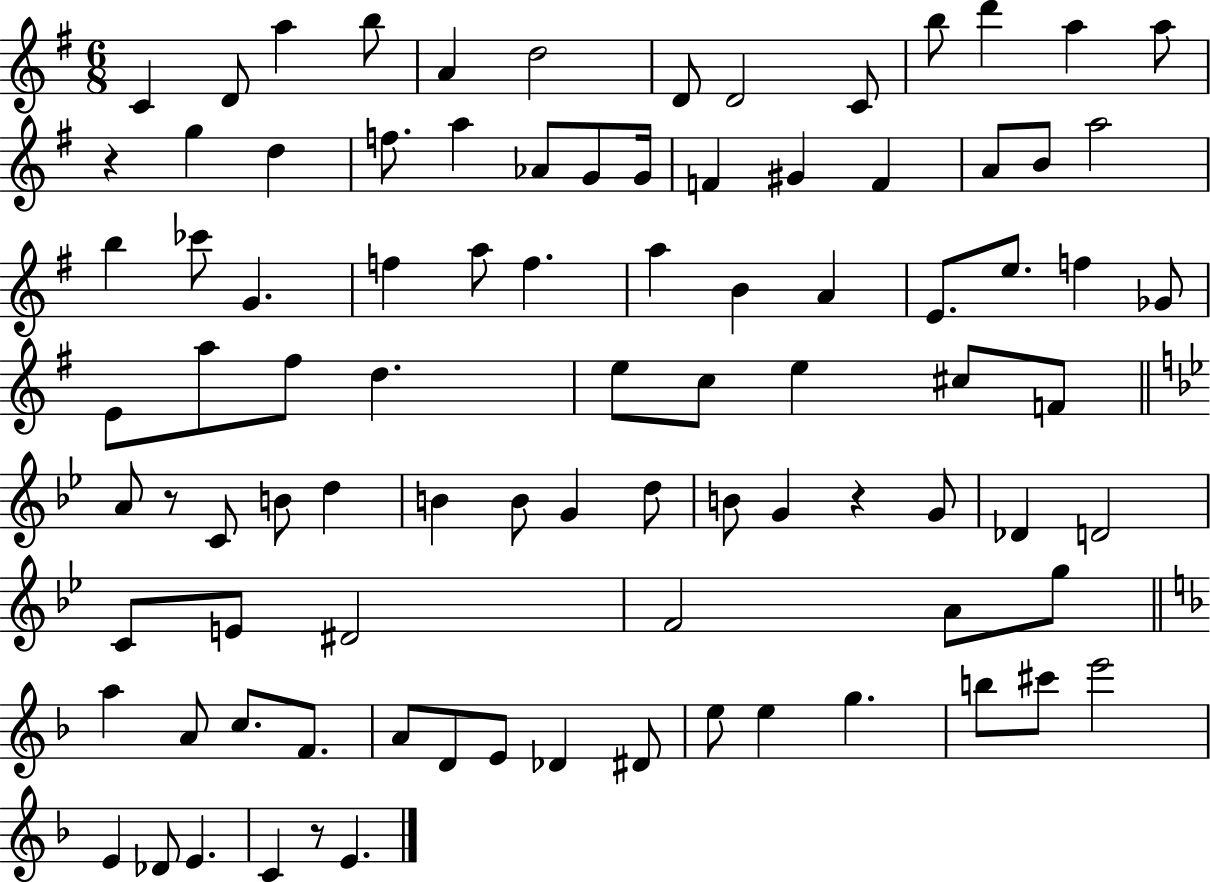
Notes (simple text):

C4/q D4/e A5/q B5/e A4/q D5/h D4/e D4/h C4/e B5/e D6/q A5/q A5/e R/q G5/q D5/q F5/e. A5/q Ab4/e G4/e G4/s F4/q G#4/q F4/q A4/e B4/e A5/h B5/q Cb6/e G4/q. F5/q A5/e F5/q. A5/q B4/q A4/q E4/e. E5/e. F5/q Gb4/e E4/e A5/e F#5/e D5/q. E5/e C5/e E5/q C#5/e F4/e A4/e R/e C4/e B4/e D5/q B4/q B4/e G4/q D5/e B4/e G4/q R/q G4/e Db4/q D4/h C4/e E4/e D#4/h F4/h A4/e G5/e A5/q A4/e C5/e. F4/e. A4/e D4/e E4/e Db4/q D#4/e E5/e E5/q G5/q. B5/e C#6/e E6/h E4/q Db4/e E4/q. C4/q R/e E4/q.